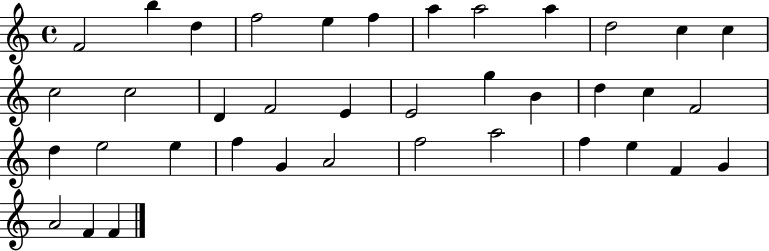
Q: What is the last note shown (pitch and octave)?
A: F4